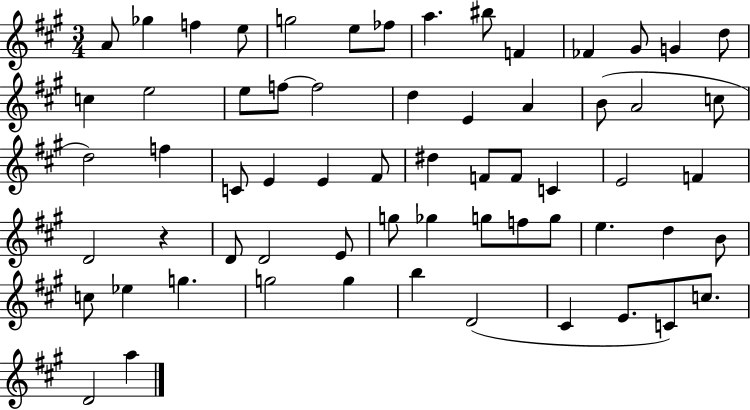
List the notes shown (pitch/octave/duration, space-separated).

A4/e Gb5/q F5/q E5/e G5/h E5/e Fb5/e A5/q. B#5/e F4/q Fb4/q G#4/e G4/q D5/e C5/q E5/h E5/e F5/e F5/h D5/q E4/q A4/q B4/e A4/h C5/e D5/h F5/q C4/e E4/q E4/q F#4/e D#5/q F4/e F4/e C4/q E4/h F4/q D4/h R/q D4/e D4/h E4/e G5/e Gb5/q G5/e F5/e G5/e E5/q. D5/q B4/e C5/e Eb5/q G5/q. G5/h G5/q B5/q D4/h C#4/q E4/e. C4/e C5/e. D4/h A5/q